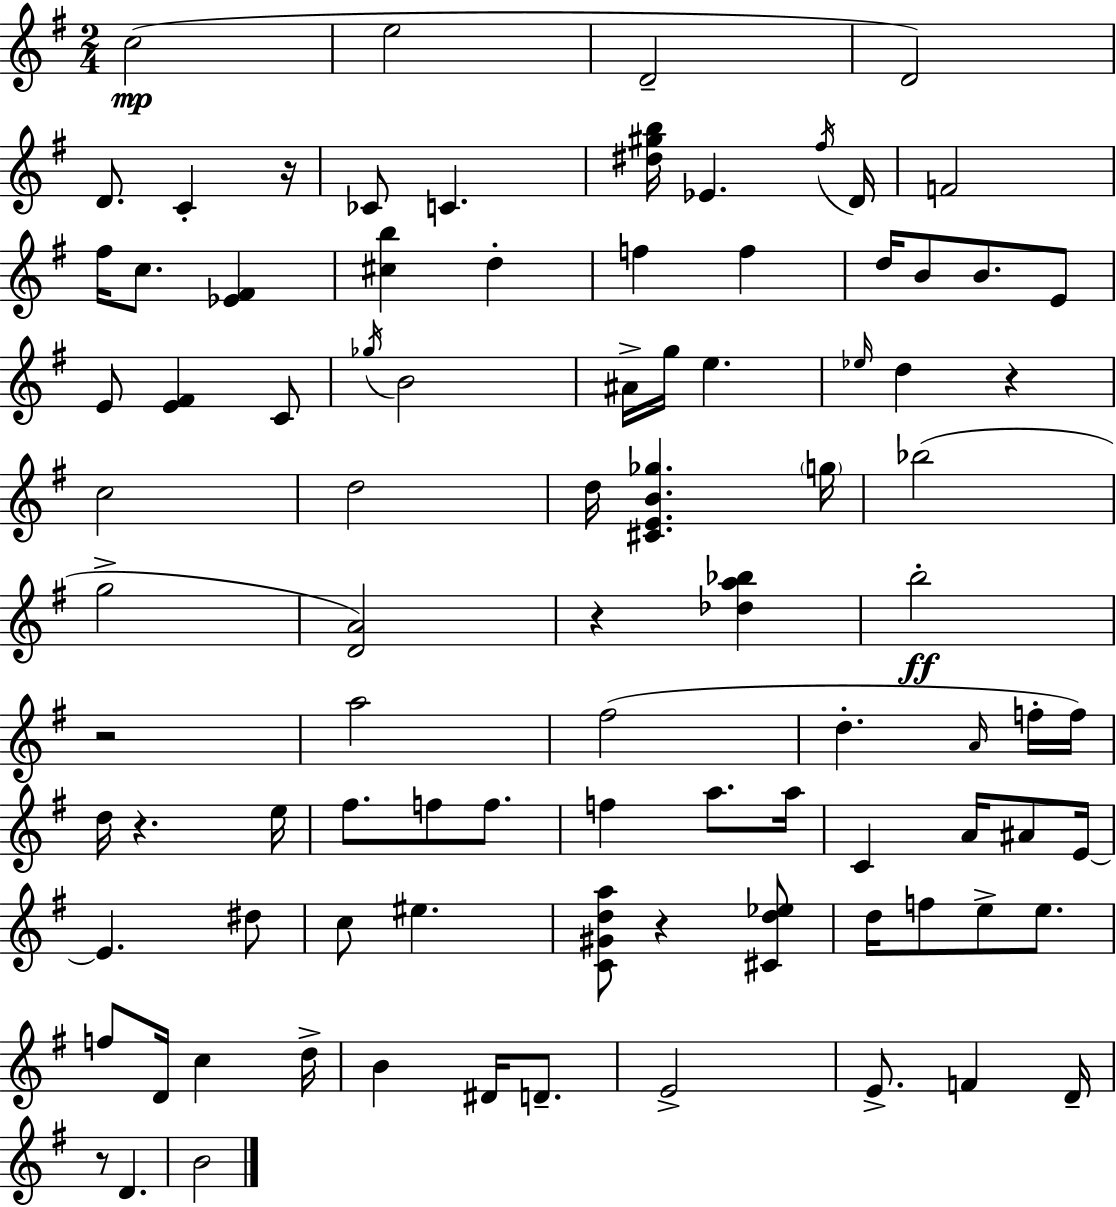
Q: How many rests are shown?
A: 7